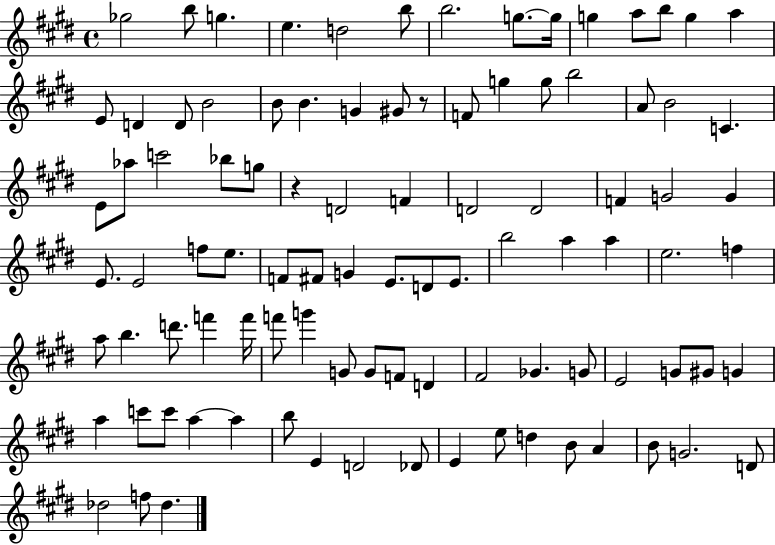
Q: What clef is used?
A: treble